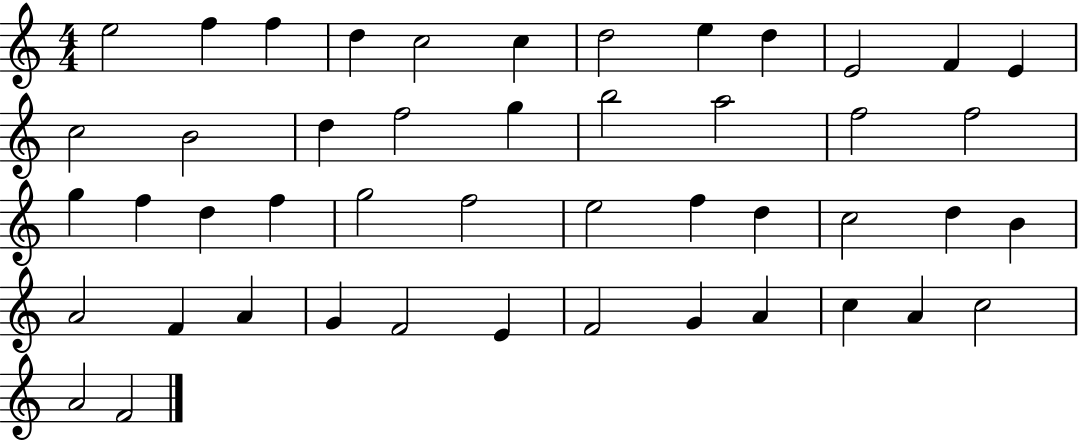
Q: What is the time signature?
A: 4/4